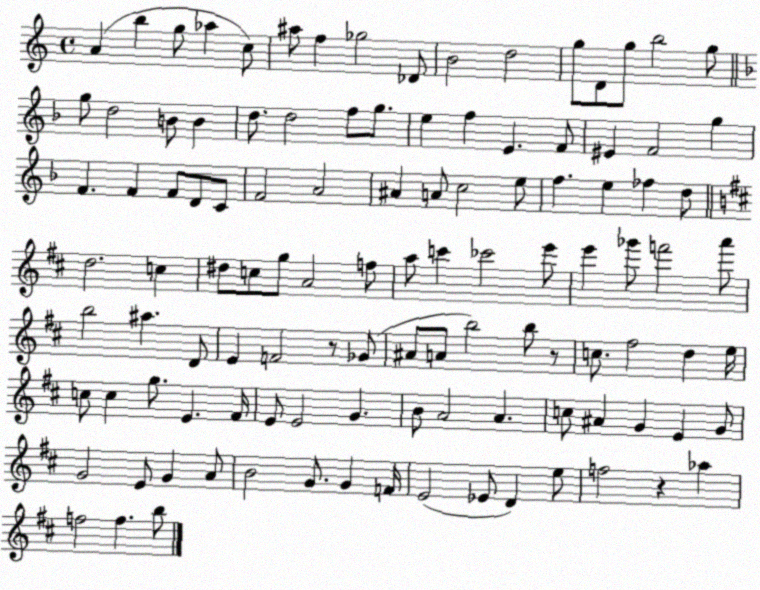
X:1
T:
M:C
L:1/8
K:C
(A2 b2 g _a2 c) | ^a f2 _g4 _D | B4 d4 | g D g b4 g ||
K:Dm
g d4 =B =B2 | d3/2 d4 f g3/2 | e2 f2 E3 F | ^E2 F4 g2 |
F3 F2 F D C | F4 A4 | ^A2 =A c4 e | f3 e2 _f2 d ||
K:D
d6 =c2 | ^d =c g A4 =f | a =c'2 _c'4 e' | e'2 _g' =f'4 a' |
b4 ^a3 D | E2 =F4 z (_G | ^A =A b4) b z | =c3/2 f4 d2 e/2 |
=c =c2 g3/2 E3 F/2 | E E4 G3 | B A4 A3 | =c ^A2 G2 E2 G |
G4 E G2 A | B4 G3/2 G2 =F/2 | (E4 _E D2) =e | =f4 z2 _a2 |
=f4 =f3 b |]